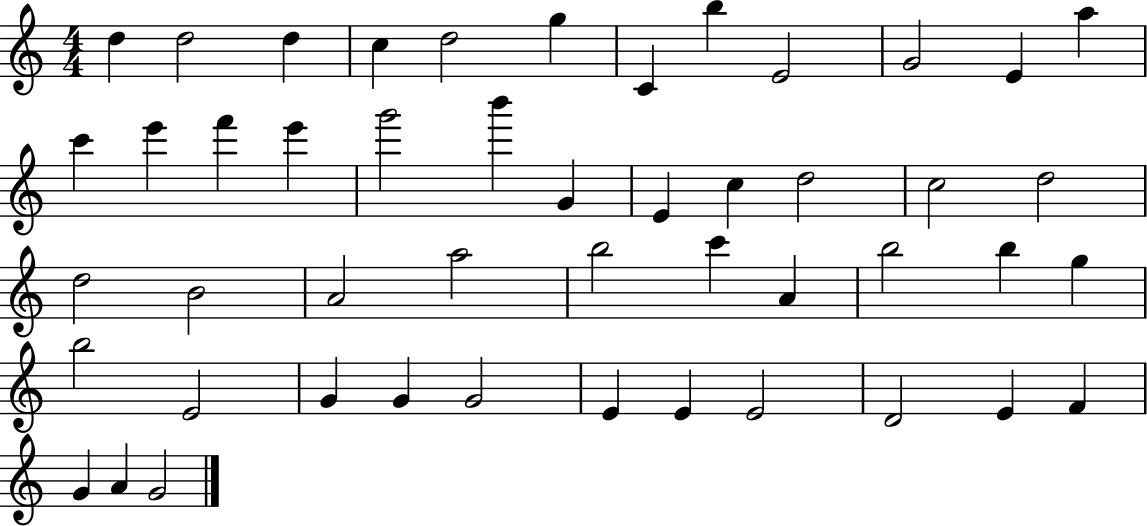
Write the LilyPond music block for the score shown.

{
  \clef treble
  \numericTimeSignature
  \time 4/4
  \key c \major
  d''4 d''2 d''4 | c''4 d''2 g''4 | c'4 b''4 e'2 | g'2 e'4 a''4 | \break c'''4 e'''4 f'''4 e'''4 | g'''2 b'''4 g'4 | e'4 c''4 d''2 | c''2 d''2 | \break d''2 b'2 | a'2 a''2 | b''2 c'''4 a'4 | b''2 b''4 g''4 | \break b''2 e'2 | g'4 g'4 g'2 | e'4 e'4 e'2 | d'2 e'4 f'4 | \break g'4 a'4 g'2 | \bar "|."
}